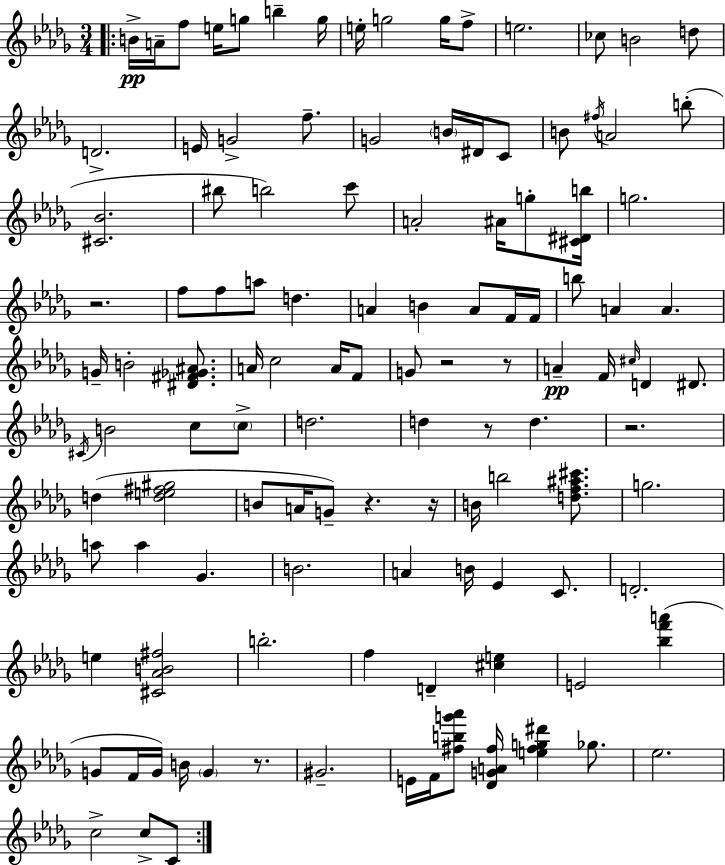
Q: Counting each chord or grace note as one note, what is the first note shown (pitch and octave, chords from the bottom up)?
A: B4